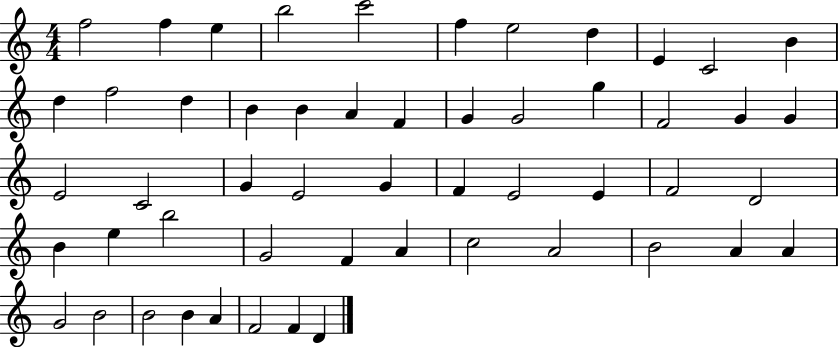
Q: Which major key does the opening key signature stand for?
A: C major